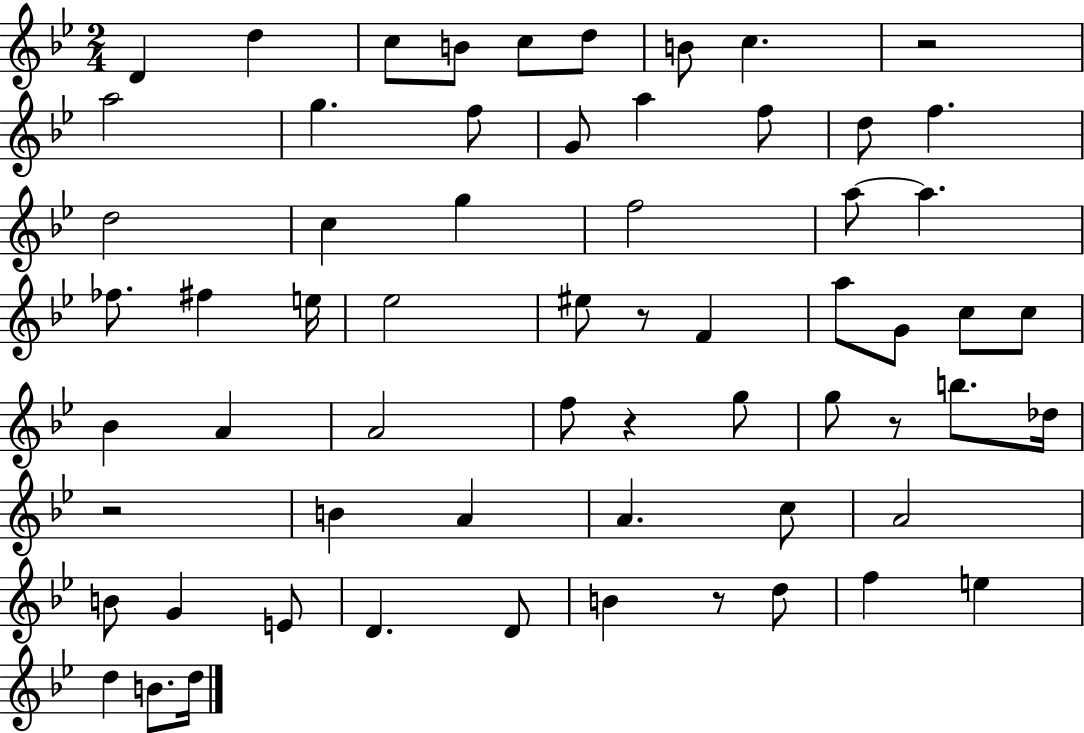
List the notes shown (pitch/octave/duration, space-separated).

D4/q D5/q C5/e B4/e C5/e D5/e B4/e C5/q. R/h A5/h G5/q. F5/e G4/e A5/q F5/e D5/e F5/q. D5/h C5/q G5/q F5/h A5/e A5/q. Fb5/e. F#5/q E5/s Eb5/h E#5/e R/e F4/q A5/e G4/e C5/e C5/e Bb4/q A4/q A4/h F5/e R/q G5/e G5/e R/e B5/e. Db5/s R/h B4/q A4/q A4/q. C5/e A4/h B4/e G4/q E4/e D4/q. D4/e B4/q R/e D5/e F5/q E5/q D5/q B4/e. D5/s